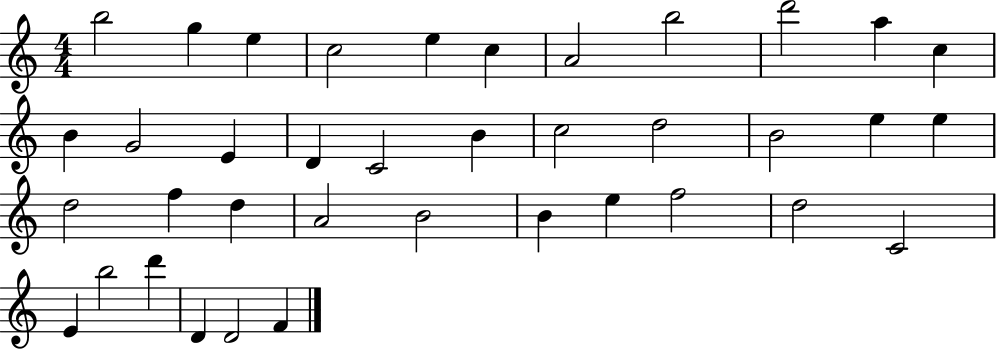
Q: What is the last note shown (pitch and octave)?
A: F4